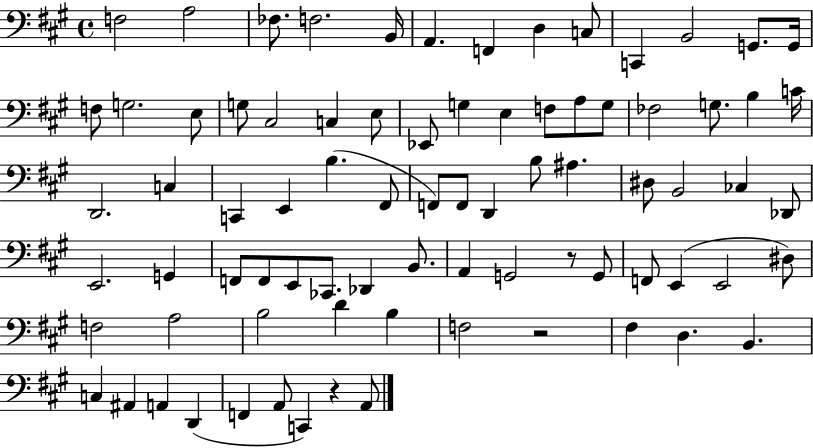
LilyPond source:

{
  \clef bass
  \time 4/4
  \defaultTimeSignature
  \key a \major
  f2 a2 | fes8. f2. b,16 | a,4. f,4 d4 c8 | c,4 b,2 g,8. g,16 | \break f8 g2. e8 | g8 cis2 c4 e8 | ees,8 g4 e4 f8 a8 g8 | fes2 g8. b4 c'16 | \break d,2. c4 | c,4 e,4 b4.( fis,8 | f,8) f,8 d,4 b8 ais4. | dis8 b,2 ces4 des,8 | \break e,2. g,4 | f,8 f,8 e,8 ces,8. des,4 b,8. | a,4 g,2 r8 g,8 | f,8 e,4( e,2 dis8) | \break f2 a2 | b2 d'4 b4 | f2 r2 | fis4 d4. b,4. | \break c4 ais,4 a,4 d,4( | f,4 a,8 c,4) r4 a,8 | \bar "|."
}